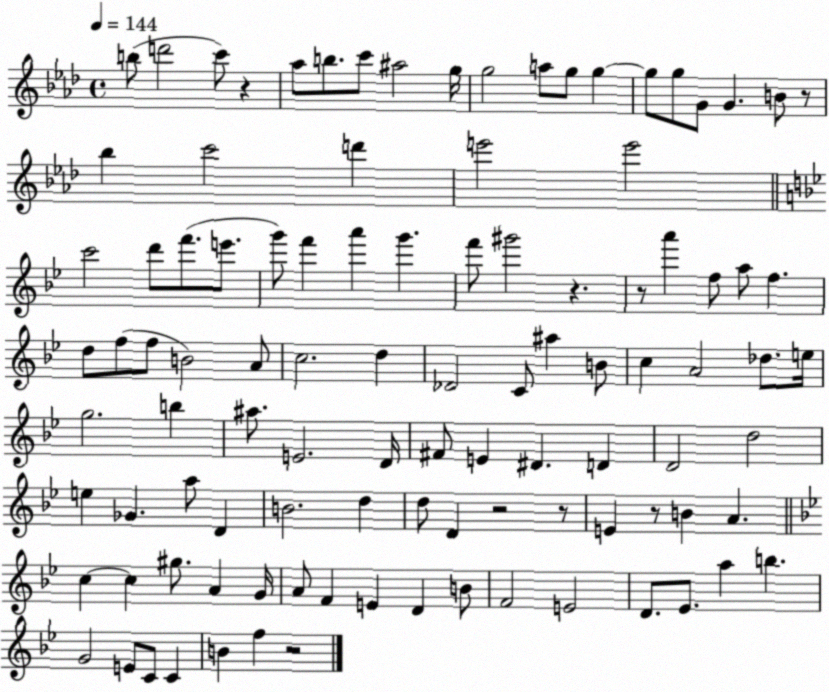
X:1
T:
M:C
L:1/8
Q:1/4=144
K:Ab
(=b =d'4 c') z2 | a =b3/2 c' ^a4 g/2 | g4 =a g g2- | g g G G3 =B z |
b2 c'4 =d'2 | =e'4 =e'4 ||
K:Gm
c'4 d' (f'3/2 =e'3/2 | g') f'2 a'2 g'3 | f' ^g'4 z3 | z a'2 f a f3 |
d (f f =B4) A | c6 d2 | _D4 C ^a2 =B | c2 A4 _d3/2 =e/2 |
g6 =b2 | ^a3/2 =E6 D/2 | ^F =E2 ^D3 =D2 | D4 d4 |
=e2 _G3 a D2 | =B6 d2 | d D2 z4 z | =E2 z =B2 A3 ||
K:Bb
c2- c2 ^g3/2 A2 =G/2 | A F2 =E2 D2 =B | F4 =E4 | D3/2 E3/2 a2 =b3 |
G4 =E C C2 | =B2 f2 z4 |]